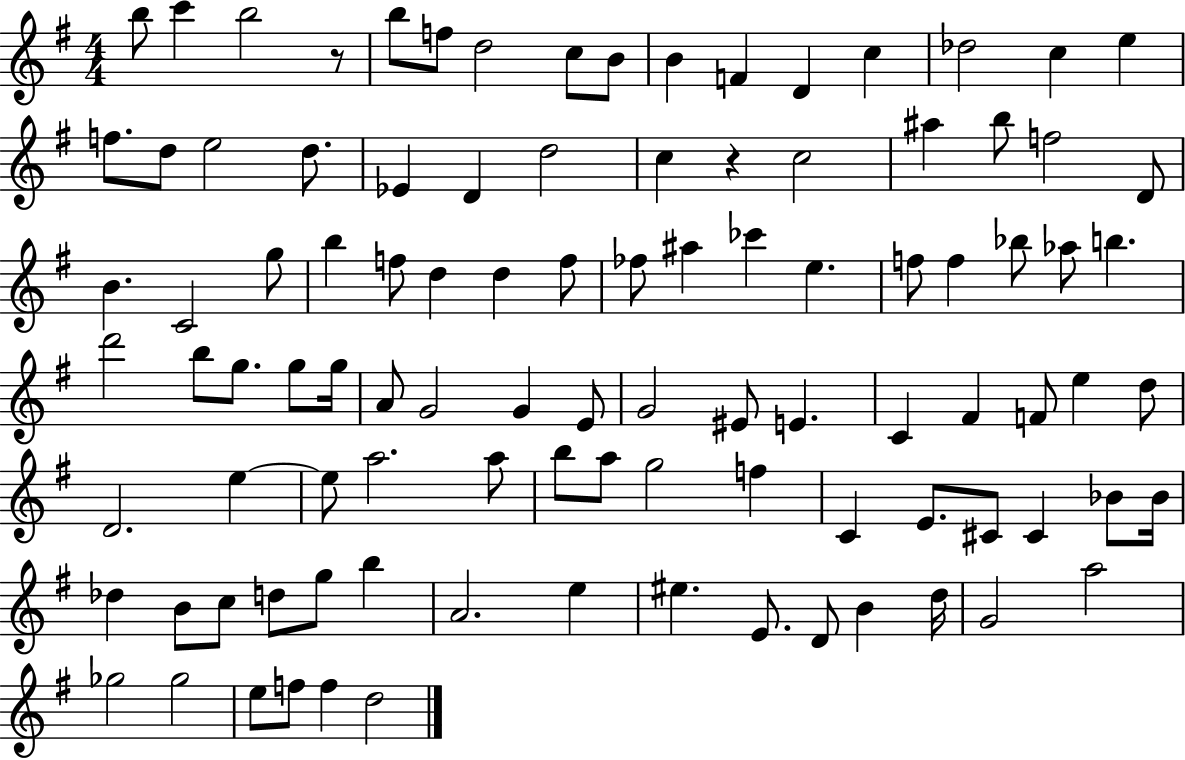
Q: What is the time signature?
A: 4/4